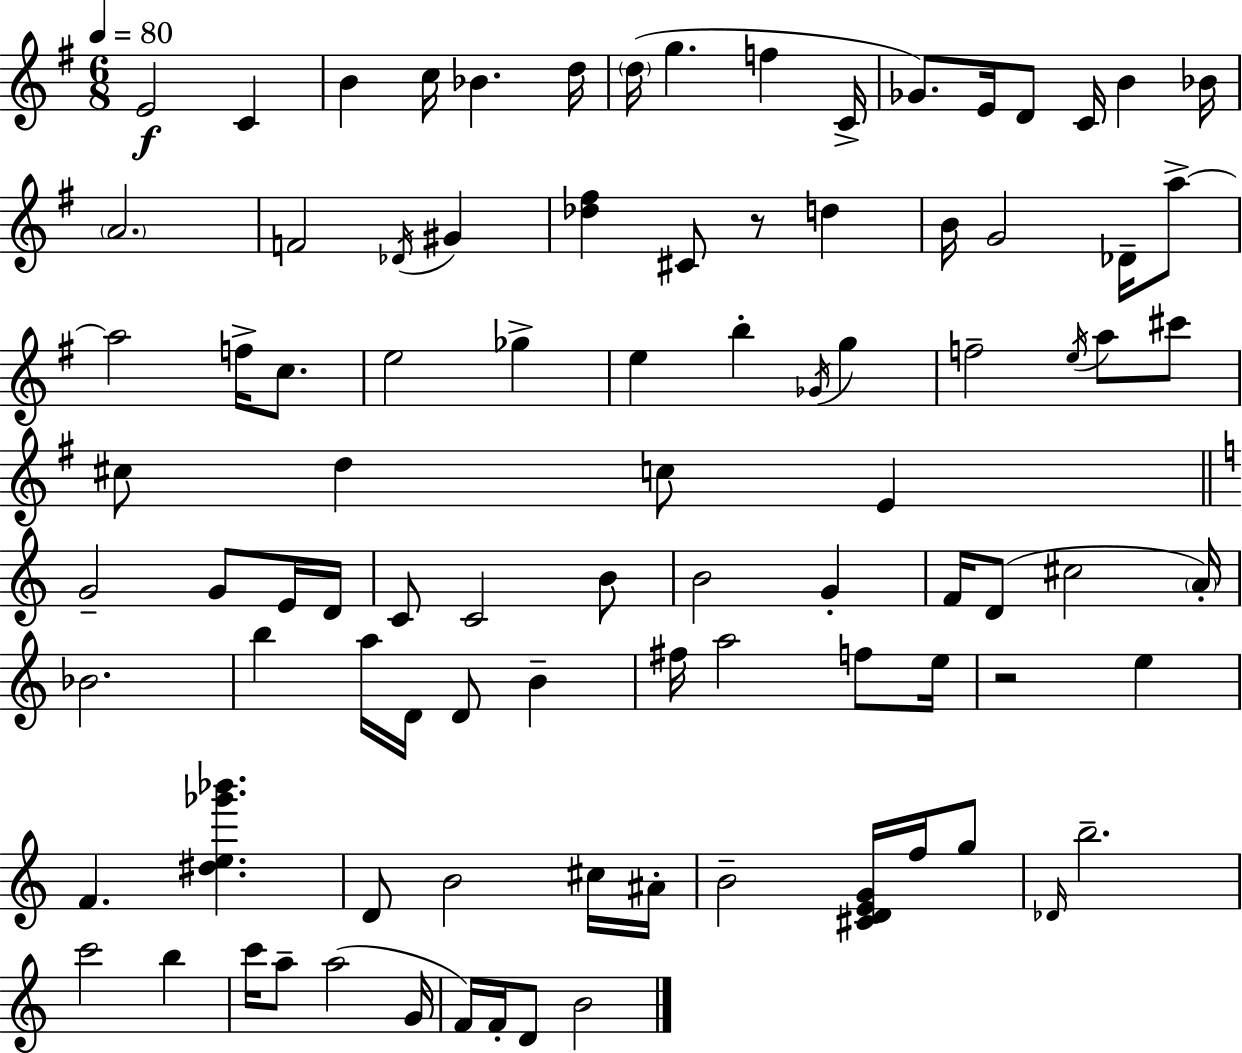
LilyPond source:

{
  \clef treble
  \numericTimeSignature
  \time 6/8
  \key e \minor
  \tempo 4 = 80
  e'2\f c'4 | b'4 c''16 bes'4. d''16 | \parenthesize d''16( g''4. f''4 c'16-> | ges'8.) e'16 d'8 c'16 b'4 bes'16 | \break \parenthesize a'2. | f'2 \acciaccatura { des'16 } gis'4 | <des'' fis''>4 cis'8 r8 d''4 | b'16 g'2 des'16-- a''8->~ | \break a''2 f''16-> c''8. | e''2 ges''4-> | e''4 b''4-. \acciaccatura { ges'16 } g''4 | f''2-- \acciaccatura { e''16 } a''8 cis'''8 | \break cis''8 d''4 c''8 e'4 | \bar "||" \break \key a \minor g'2-- g'8 e'16 d'16 | c'8 c'2 b'8 | b'2 g'4-. | f'16 d'8( cis''2 \parenthesize a'16-.) | \break bes'2. | b''4 a''16 d'16 d'8 b'4-- | fis''16 a''2 f''8 e''16 | r2 e''4 | \break f'4. <dis'' e'' ges''' bes'''>4. | d'8 b'2 cis''16 ais'16-. | b'2-- <cis' d' e' g'>16 f''16 g''8 | \grace { des'16 } b''2.-- | \break c'''2 b''4 | c'''16 a''8-- a''2( g'16 | f'16) f'16-. d'8 b'2 | \bar "|."
}